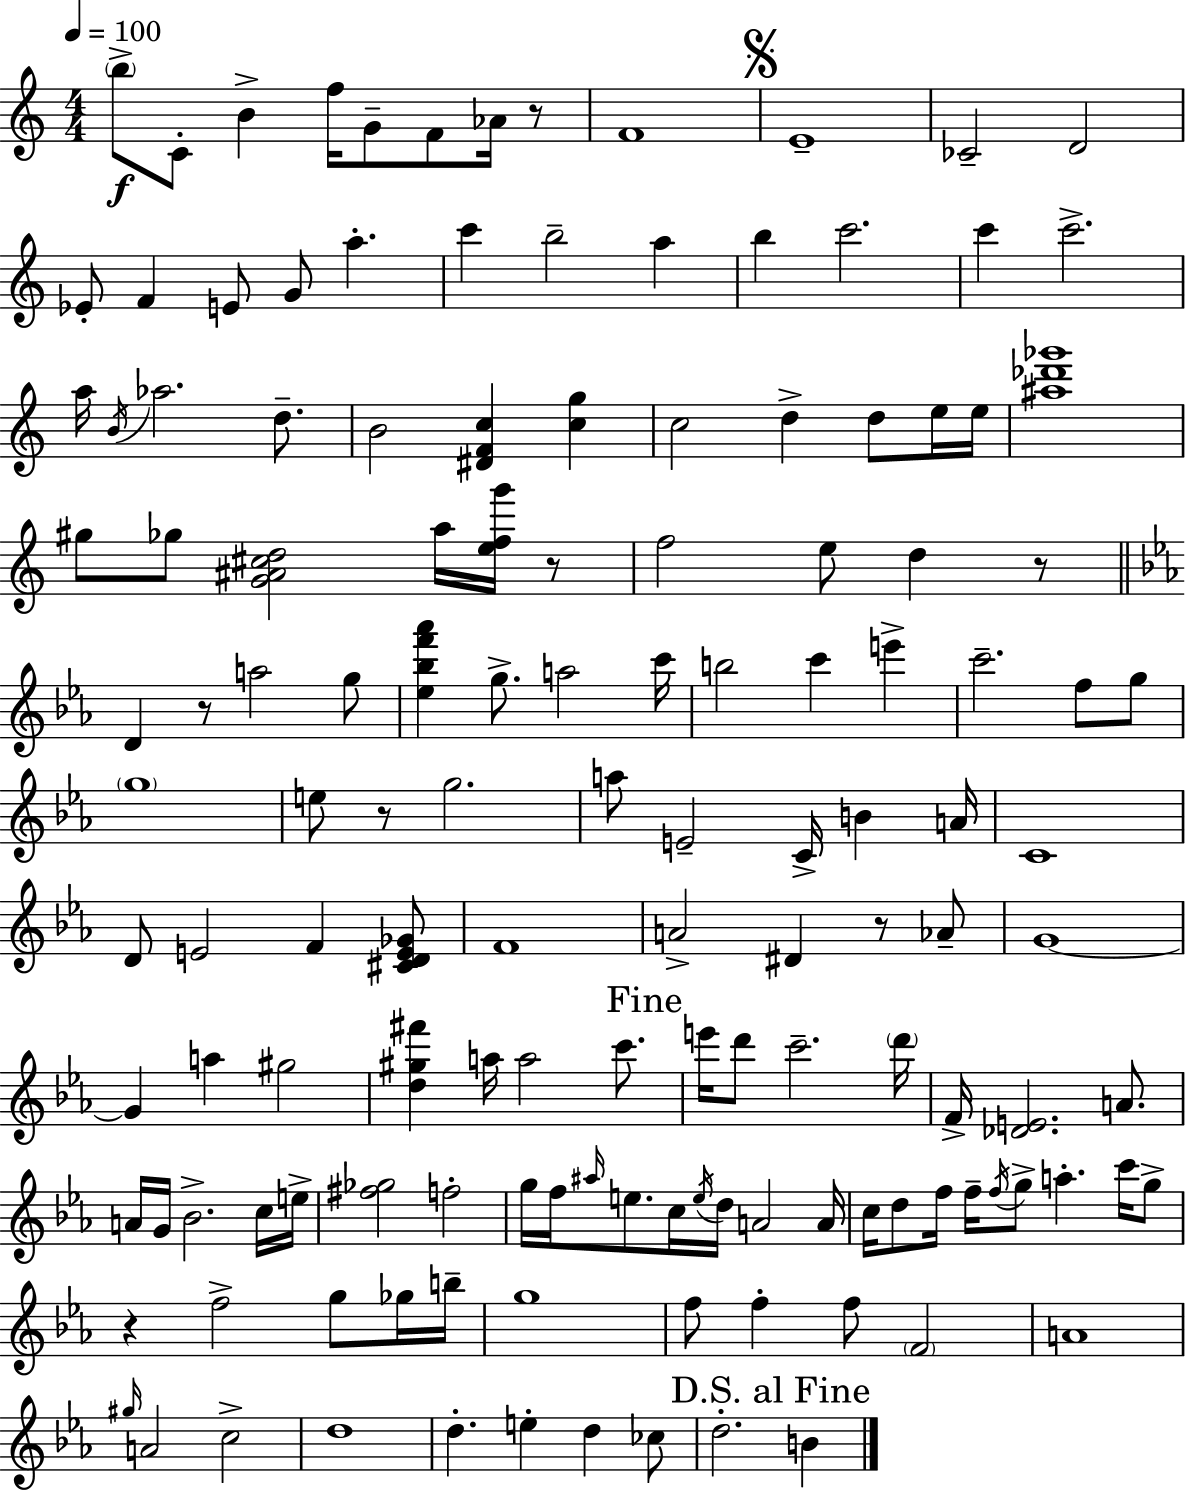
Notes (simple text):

B5/e C4/e B4/q F5/s G4/e F4/e Ab4/s R/e F4/w E4/w Cb4/h D4/h Eb4/e F4/q E4/e G4/e A5/q. C6/q B5/h A5/q B5/q C6/h. C6/q C6/h. A5/s {B4/s} Ab5/h. D5/e. B4/h [D#4,F4,C5]/q [C5,G5]/q C5/h D5/q D5/e E5/s E5/s [A#5,Db6,Gb6]/w G#5/e Gb5/e [G4,A#4,C#5,D5]/h A5/s [E5,F5,G6]/s R/e F5/h E5/e D5/q R/e D4/q R/e A5/h G5/e [Eb5,Bb5,F6,Ab6]/q G5/e. A5/h C6/s B5/h C6/q E6/q C6/h. F5/e G5/e G5/w E5/e R/e G5/h. A5/e E4/h C4/s B4/q A4/s C4/w D4/e E4/h F4/q [C#4,D4,E4,Gb4]/e F4/w A4/h D#4/q R/e Ab4/e G4/w G4/q A5/q G#5/h [D5,G#5,F#6]/q A5/s A5/h C6/e. E6/s D6/e C6/h. D6/s F4/s [Db4,E4]/h. A4/e. A4/s G4/s Bb4/h. C5/s E5/s [F#5,Gb5]/h F5/h G5/s F5/s {A#5/s} E5/e. C5/s {E5/s} D5/s A4/h A4/s C5/s D5/e F5/s F5/s {F5/s} G5/e A5/q. C6/s G5/e R/q F5/h G5/e Gb5/s B5/s G5/w F5/e F5/q F5/e F4/h A4/w {G#5/s} A4/h C5/h D5/w D5/q. E5/q D5/q Cb5/e D5/h. B4/q